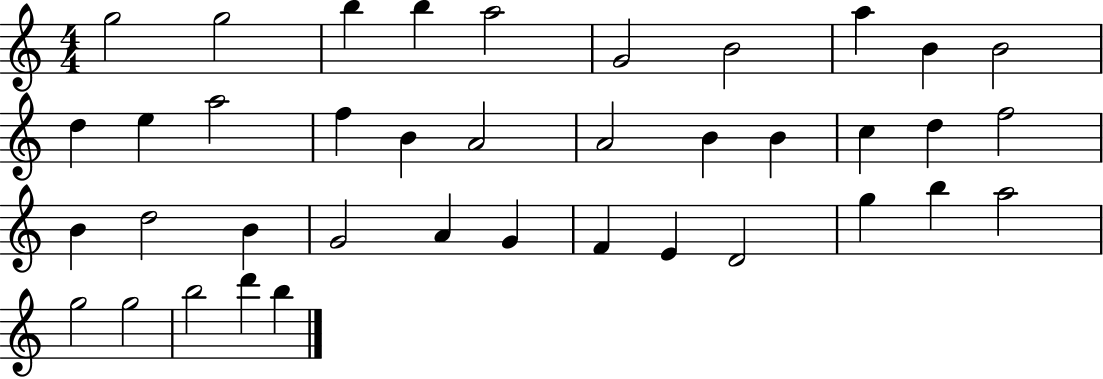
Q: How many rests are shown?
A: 0